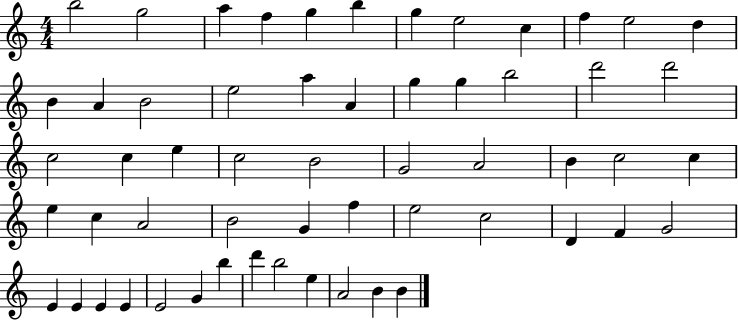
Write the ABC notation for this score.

X:1
T:
M:4/4
L:1/8
K:C
b4 g4 | a2 f2 g2 b2 | g2 e4 c2 | f2 e4 d2 |
B2 A2 B4 | e4 a2 A2 | g2 g2 b4 | d'4 d'4 |
c4 c2 e2 | c4 B4 | G4 A4 | B2 c4 c2 |
e2 c2 A4 | B4 G2 f2 | e4 c4 | D2 F2 G4 |
E2 E2 E2 E2 | E4 G2 b2 | d'2 b4 e2 | A4 B2 B2 |]